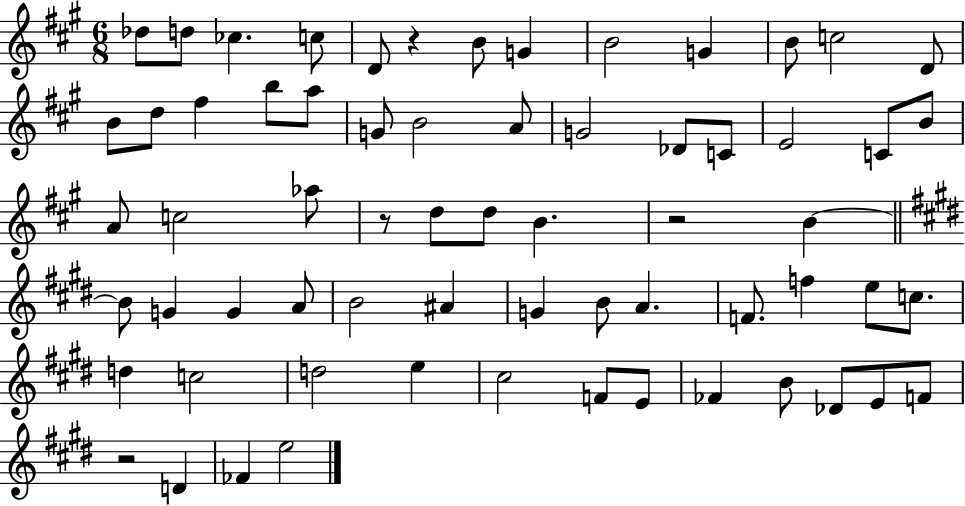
Db5/e D5/e Cb5/q. C5/e D4/e R/q B4/e G4/q B4/h G4/q B4/e C5/h D4/e B4/e D5/e F#5/q B5/e A5/e G4/e B4/h A4/e G4/h Db4/e C4/e E4/h C4/e B4/e A4/e C5/h Ab5/e R/e D5/e D5/e B4/q. R/h B4/q B4/e G4/q G4/q A4/e B4/h A#4/q G4/q B4/e A4/q. F4/e. F5/q E5/e C5/e. D5/q C5/h D5/h E5/q C#5/h F4/e E4/e Fb4/q B4/e Db4/e E4/e F4/e R/h D4/q Fb4/q E5/h